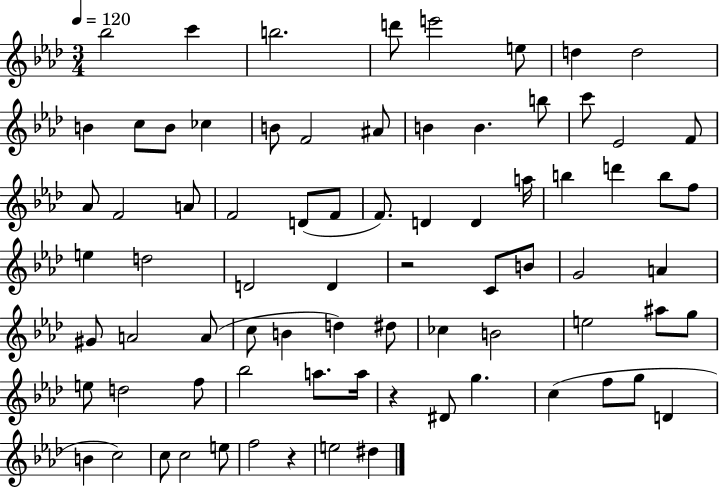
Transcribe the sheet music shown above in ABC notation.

X:1
T:
M:3/4
L:1/8
Q:1/4=120
K:Ab
b4 c'2 | =b6 | =d' =e'4 =e | =d2 =d4 |
=B2 c =B _c2 | =B F4 ^A | =B2 =B3 =b | c' E4 F |
A F4 =A | F4 (=D F | F3/2) =D2 =D2 =a/2 | =b2 =d'2 =b f |
=e2 =d4 | =D4 =D2 | z4 C =B | G4 =A2 |
^G =A4 (=A | c =B2 =d2) ^d | _c2 =B4 | =e4 ^a g |
=e =d4 f | b4 =a3/2 =a/2 | z2 ^D g3 | (c2 f g =D2 |
=B2 c4) | c c4 =e | f4 z2 | =e4 ^d2 |]